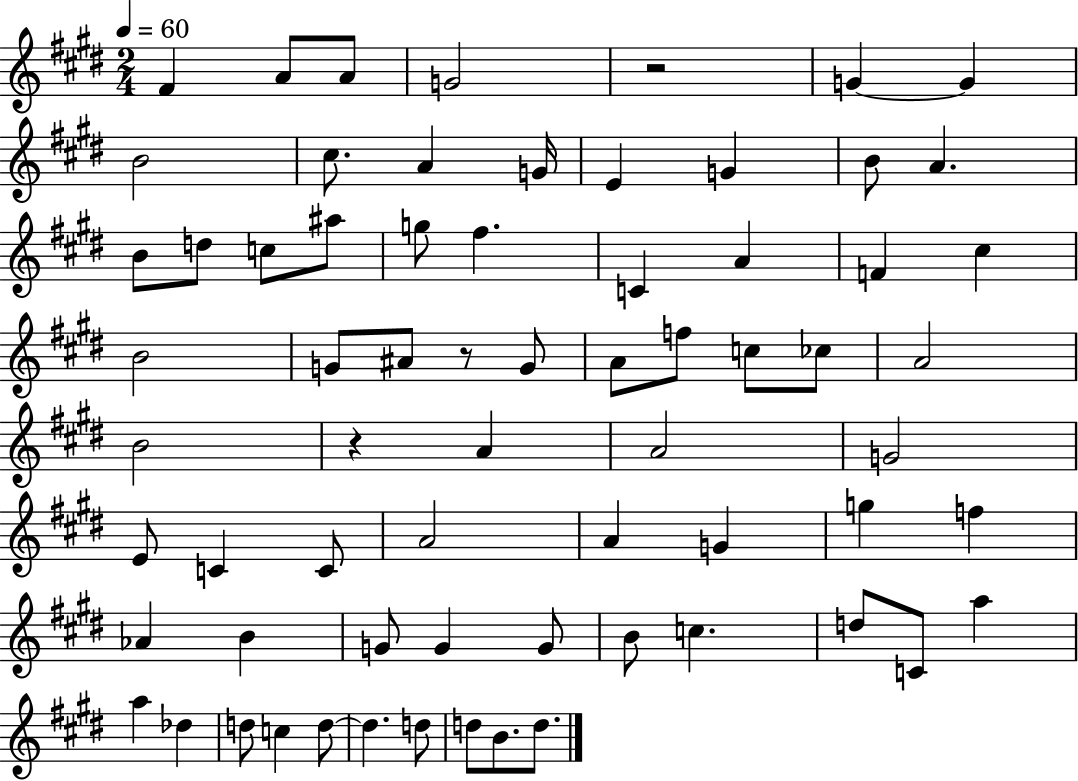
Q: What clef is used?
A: treble